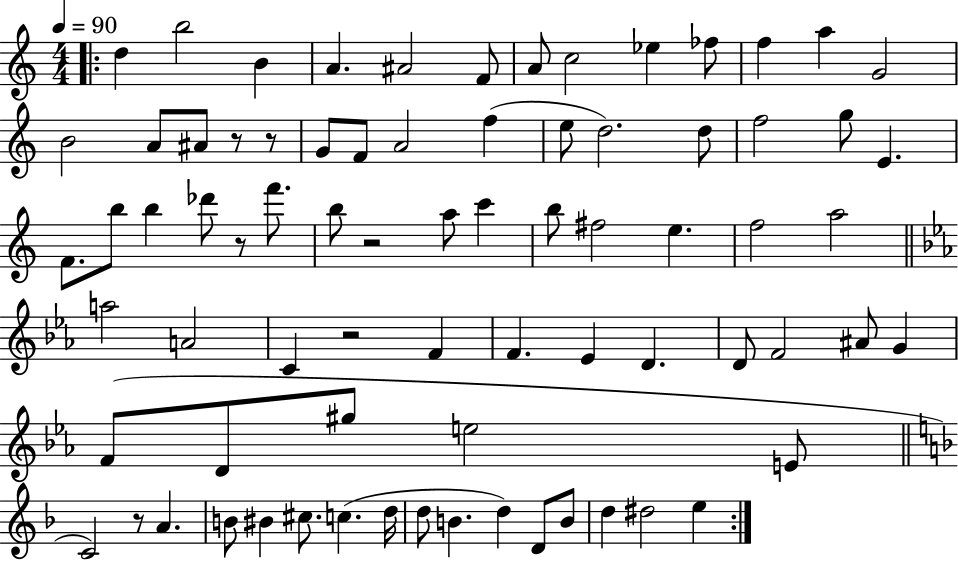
X:1
T:
M:4/4
L:1/8
Q:1/4=90
K:C
|: d2 b4 B2 | A3 ^A4 F | A c4 _e2 _f | f2 a2 G4 |
B4 A ^A z z | G F A4 (f2 | e d6) d | f4 g E3 |
F3/2 b b2 _d' z f'3/2 | b z4 a c'2 | b ^f4 e3 | f4 a4 ||
K:Cm
=a4 =A4 | C2 z4 F2 | F3 E2 D3 | D F4 ^A G2 |
(F D ^g =e4 =E ||
K:F
C4) z A3 | =B ^B2 ^c3/2 (=c3 d/2 | d =B3 d2) D =B | d2 ^d4 e2 :|